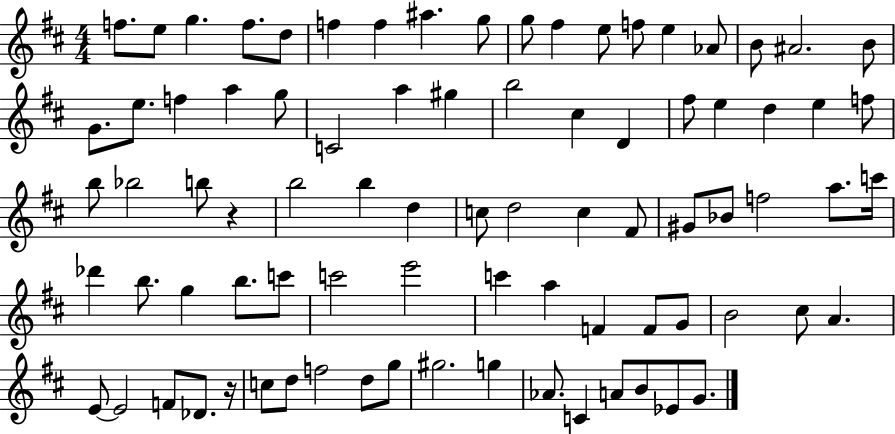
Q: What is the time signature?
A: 4/4